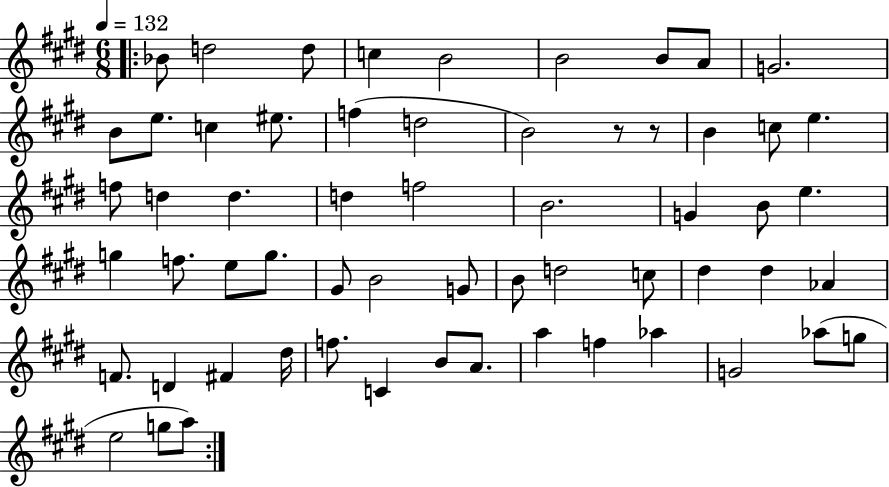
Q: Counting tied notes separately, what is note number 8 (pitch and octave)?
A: A4